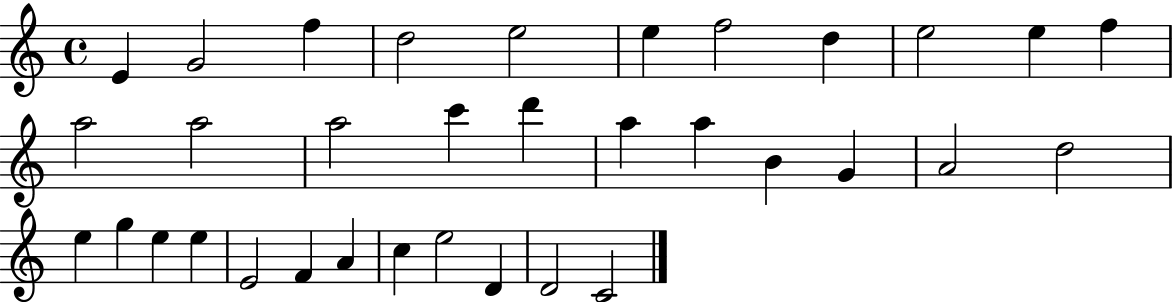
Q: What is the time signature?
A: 4/4